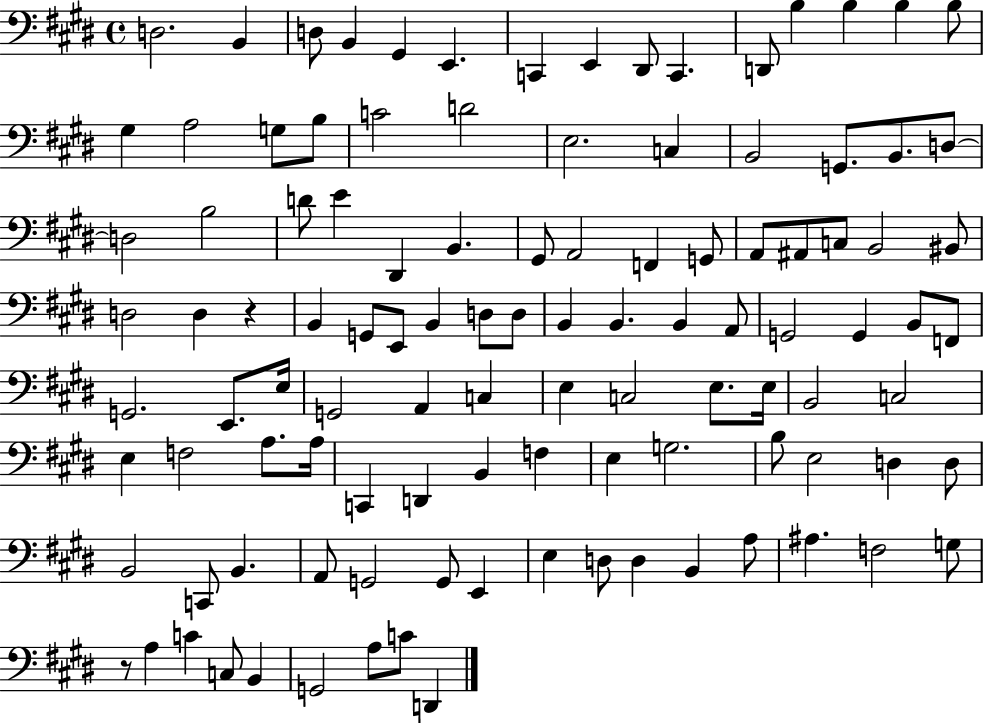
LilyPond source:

{
  \clef bass
  \time 4/4
  \defaultTimeSignature
  \key e \major
  d2. b,4 | d8 b,4 gis,4 e,4. | c,4 e,4 dis,8 c,4. | d,8 b4 b4 b4 b8 | \break gis4 a2 g8 b8 | c'2 d'2 | e2. c4 | b,2 g,8. b,8. d8~ | \break d2 b2 | d'8 e'4 dis,4 b,4. | gis,8 a,2 f,4 g,8 | a,8 ais,8 c8 b,2 bis,8 | \break d2 d4 r4 | b,4 g,8 e,8 b,4 d8 d8 | b,4 b,4. b,4 a,8 | g,2 g,4 b,8 f,8 | \break g,2. e,8. e16 | g,2 a,4 c4 | e4 c2 e8. e16 | b,2 c2 | \break e4 f2 a8. a16 | c,4 d,4 b,4 f4 | e4 g2. | b8 e2 d4 d8 | \break b,2 c,8 b,4. | a,8 g,2 g,8 e,4 | e4 d8 d4 b,4 a8 | ais4. f2 g8 | \break r8 a4 c'4 c8 b,4 | g,2 a8 c'8 d,4 | \bar "|."
}